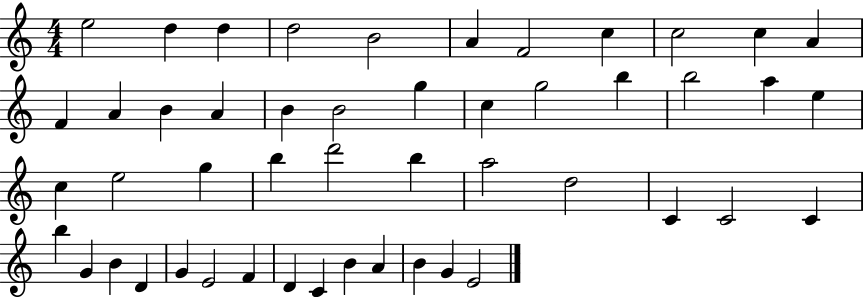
E5/h D5/q D5/q D5/h B4/h A4/q F4/h C5/q C5/h C5/q A4/q F4/q A4/q B4/q A4/q B4/q B4/h G5/q C5/q G5/h B5/q B5/h A5/q E5/q C5/q E5/h G5/q B5/q D6/h B5/q A5/h D5/h C4/q C4/h C4/q B5/q G4/q B4/q D4/q G4/q E4/h F4/q D4/q C4/q B4/q A4/q B4/q G4/q E4/h